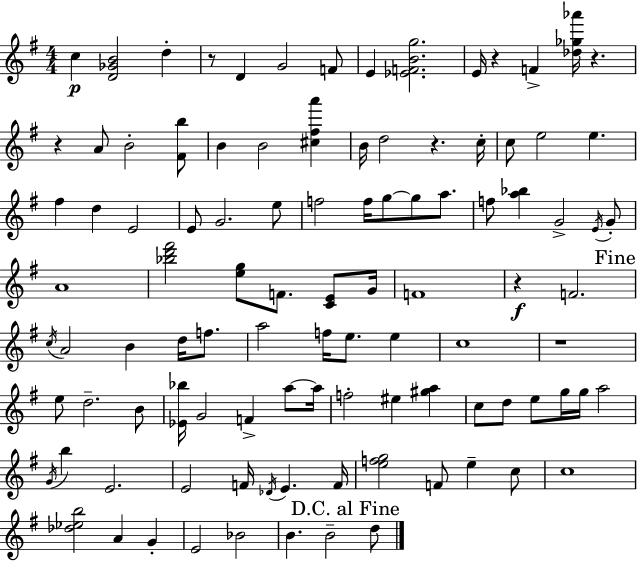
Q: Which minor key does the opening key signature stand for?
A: E minor